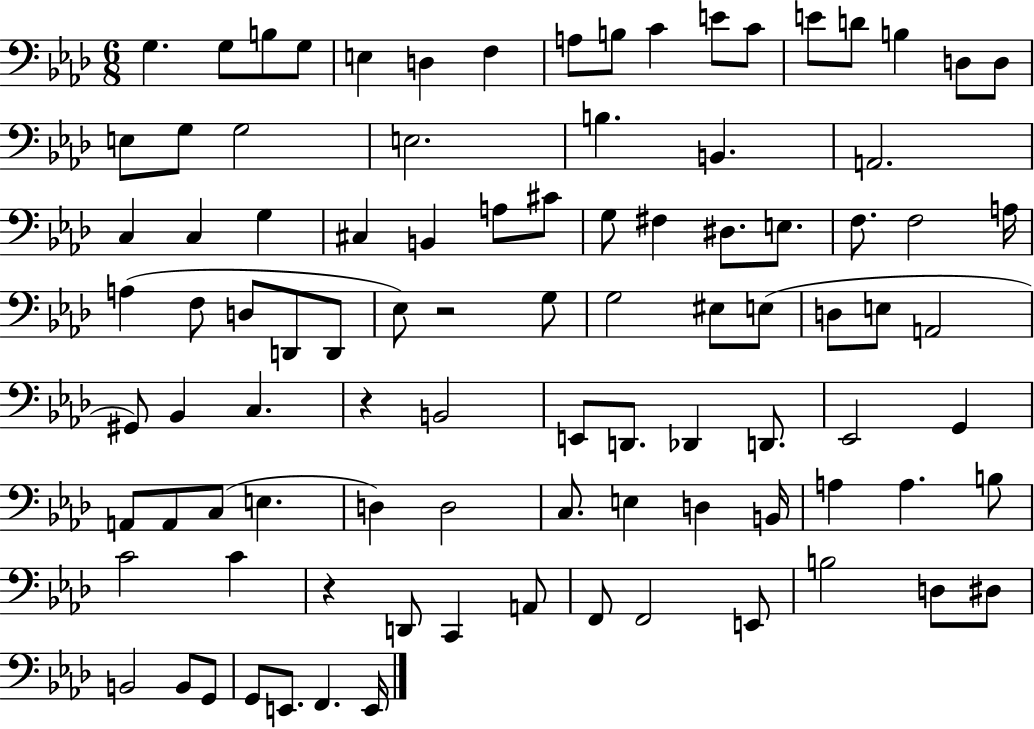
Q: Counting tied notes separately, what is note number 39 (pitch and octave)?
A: A3